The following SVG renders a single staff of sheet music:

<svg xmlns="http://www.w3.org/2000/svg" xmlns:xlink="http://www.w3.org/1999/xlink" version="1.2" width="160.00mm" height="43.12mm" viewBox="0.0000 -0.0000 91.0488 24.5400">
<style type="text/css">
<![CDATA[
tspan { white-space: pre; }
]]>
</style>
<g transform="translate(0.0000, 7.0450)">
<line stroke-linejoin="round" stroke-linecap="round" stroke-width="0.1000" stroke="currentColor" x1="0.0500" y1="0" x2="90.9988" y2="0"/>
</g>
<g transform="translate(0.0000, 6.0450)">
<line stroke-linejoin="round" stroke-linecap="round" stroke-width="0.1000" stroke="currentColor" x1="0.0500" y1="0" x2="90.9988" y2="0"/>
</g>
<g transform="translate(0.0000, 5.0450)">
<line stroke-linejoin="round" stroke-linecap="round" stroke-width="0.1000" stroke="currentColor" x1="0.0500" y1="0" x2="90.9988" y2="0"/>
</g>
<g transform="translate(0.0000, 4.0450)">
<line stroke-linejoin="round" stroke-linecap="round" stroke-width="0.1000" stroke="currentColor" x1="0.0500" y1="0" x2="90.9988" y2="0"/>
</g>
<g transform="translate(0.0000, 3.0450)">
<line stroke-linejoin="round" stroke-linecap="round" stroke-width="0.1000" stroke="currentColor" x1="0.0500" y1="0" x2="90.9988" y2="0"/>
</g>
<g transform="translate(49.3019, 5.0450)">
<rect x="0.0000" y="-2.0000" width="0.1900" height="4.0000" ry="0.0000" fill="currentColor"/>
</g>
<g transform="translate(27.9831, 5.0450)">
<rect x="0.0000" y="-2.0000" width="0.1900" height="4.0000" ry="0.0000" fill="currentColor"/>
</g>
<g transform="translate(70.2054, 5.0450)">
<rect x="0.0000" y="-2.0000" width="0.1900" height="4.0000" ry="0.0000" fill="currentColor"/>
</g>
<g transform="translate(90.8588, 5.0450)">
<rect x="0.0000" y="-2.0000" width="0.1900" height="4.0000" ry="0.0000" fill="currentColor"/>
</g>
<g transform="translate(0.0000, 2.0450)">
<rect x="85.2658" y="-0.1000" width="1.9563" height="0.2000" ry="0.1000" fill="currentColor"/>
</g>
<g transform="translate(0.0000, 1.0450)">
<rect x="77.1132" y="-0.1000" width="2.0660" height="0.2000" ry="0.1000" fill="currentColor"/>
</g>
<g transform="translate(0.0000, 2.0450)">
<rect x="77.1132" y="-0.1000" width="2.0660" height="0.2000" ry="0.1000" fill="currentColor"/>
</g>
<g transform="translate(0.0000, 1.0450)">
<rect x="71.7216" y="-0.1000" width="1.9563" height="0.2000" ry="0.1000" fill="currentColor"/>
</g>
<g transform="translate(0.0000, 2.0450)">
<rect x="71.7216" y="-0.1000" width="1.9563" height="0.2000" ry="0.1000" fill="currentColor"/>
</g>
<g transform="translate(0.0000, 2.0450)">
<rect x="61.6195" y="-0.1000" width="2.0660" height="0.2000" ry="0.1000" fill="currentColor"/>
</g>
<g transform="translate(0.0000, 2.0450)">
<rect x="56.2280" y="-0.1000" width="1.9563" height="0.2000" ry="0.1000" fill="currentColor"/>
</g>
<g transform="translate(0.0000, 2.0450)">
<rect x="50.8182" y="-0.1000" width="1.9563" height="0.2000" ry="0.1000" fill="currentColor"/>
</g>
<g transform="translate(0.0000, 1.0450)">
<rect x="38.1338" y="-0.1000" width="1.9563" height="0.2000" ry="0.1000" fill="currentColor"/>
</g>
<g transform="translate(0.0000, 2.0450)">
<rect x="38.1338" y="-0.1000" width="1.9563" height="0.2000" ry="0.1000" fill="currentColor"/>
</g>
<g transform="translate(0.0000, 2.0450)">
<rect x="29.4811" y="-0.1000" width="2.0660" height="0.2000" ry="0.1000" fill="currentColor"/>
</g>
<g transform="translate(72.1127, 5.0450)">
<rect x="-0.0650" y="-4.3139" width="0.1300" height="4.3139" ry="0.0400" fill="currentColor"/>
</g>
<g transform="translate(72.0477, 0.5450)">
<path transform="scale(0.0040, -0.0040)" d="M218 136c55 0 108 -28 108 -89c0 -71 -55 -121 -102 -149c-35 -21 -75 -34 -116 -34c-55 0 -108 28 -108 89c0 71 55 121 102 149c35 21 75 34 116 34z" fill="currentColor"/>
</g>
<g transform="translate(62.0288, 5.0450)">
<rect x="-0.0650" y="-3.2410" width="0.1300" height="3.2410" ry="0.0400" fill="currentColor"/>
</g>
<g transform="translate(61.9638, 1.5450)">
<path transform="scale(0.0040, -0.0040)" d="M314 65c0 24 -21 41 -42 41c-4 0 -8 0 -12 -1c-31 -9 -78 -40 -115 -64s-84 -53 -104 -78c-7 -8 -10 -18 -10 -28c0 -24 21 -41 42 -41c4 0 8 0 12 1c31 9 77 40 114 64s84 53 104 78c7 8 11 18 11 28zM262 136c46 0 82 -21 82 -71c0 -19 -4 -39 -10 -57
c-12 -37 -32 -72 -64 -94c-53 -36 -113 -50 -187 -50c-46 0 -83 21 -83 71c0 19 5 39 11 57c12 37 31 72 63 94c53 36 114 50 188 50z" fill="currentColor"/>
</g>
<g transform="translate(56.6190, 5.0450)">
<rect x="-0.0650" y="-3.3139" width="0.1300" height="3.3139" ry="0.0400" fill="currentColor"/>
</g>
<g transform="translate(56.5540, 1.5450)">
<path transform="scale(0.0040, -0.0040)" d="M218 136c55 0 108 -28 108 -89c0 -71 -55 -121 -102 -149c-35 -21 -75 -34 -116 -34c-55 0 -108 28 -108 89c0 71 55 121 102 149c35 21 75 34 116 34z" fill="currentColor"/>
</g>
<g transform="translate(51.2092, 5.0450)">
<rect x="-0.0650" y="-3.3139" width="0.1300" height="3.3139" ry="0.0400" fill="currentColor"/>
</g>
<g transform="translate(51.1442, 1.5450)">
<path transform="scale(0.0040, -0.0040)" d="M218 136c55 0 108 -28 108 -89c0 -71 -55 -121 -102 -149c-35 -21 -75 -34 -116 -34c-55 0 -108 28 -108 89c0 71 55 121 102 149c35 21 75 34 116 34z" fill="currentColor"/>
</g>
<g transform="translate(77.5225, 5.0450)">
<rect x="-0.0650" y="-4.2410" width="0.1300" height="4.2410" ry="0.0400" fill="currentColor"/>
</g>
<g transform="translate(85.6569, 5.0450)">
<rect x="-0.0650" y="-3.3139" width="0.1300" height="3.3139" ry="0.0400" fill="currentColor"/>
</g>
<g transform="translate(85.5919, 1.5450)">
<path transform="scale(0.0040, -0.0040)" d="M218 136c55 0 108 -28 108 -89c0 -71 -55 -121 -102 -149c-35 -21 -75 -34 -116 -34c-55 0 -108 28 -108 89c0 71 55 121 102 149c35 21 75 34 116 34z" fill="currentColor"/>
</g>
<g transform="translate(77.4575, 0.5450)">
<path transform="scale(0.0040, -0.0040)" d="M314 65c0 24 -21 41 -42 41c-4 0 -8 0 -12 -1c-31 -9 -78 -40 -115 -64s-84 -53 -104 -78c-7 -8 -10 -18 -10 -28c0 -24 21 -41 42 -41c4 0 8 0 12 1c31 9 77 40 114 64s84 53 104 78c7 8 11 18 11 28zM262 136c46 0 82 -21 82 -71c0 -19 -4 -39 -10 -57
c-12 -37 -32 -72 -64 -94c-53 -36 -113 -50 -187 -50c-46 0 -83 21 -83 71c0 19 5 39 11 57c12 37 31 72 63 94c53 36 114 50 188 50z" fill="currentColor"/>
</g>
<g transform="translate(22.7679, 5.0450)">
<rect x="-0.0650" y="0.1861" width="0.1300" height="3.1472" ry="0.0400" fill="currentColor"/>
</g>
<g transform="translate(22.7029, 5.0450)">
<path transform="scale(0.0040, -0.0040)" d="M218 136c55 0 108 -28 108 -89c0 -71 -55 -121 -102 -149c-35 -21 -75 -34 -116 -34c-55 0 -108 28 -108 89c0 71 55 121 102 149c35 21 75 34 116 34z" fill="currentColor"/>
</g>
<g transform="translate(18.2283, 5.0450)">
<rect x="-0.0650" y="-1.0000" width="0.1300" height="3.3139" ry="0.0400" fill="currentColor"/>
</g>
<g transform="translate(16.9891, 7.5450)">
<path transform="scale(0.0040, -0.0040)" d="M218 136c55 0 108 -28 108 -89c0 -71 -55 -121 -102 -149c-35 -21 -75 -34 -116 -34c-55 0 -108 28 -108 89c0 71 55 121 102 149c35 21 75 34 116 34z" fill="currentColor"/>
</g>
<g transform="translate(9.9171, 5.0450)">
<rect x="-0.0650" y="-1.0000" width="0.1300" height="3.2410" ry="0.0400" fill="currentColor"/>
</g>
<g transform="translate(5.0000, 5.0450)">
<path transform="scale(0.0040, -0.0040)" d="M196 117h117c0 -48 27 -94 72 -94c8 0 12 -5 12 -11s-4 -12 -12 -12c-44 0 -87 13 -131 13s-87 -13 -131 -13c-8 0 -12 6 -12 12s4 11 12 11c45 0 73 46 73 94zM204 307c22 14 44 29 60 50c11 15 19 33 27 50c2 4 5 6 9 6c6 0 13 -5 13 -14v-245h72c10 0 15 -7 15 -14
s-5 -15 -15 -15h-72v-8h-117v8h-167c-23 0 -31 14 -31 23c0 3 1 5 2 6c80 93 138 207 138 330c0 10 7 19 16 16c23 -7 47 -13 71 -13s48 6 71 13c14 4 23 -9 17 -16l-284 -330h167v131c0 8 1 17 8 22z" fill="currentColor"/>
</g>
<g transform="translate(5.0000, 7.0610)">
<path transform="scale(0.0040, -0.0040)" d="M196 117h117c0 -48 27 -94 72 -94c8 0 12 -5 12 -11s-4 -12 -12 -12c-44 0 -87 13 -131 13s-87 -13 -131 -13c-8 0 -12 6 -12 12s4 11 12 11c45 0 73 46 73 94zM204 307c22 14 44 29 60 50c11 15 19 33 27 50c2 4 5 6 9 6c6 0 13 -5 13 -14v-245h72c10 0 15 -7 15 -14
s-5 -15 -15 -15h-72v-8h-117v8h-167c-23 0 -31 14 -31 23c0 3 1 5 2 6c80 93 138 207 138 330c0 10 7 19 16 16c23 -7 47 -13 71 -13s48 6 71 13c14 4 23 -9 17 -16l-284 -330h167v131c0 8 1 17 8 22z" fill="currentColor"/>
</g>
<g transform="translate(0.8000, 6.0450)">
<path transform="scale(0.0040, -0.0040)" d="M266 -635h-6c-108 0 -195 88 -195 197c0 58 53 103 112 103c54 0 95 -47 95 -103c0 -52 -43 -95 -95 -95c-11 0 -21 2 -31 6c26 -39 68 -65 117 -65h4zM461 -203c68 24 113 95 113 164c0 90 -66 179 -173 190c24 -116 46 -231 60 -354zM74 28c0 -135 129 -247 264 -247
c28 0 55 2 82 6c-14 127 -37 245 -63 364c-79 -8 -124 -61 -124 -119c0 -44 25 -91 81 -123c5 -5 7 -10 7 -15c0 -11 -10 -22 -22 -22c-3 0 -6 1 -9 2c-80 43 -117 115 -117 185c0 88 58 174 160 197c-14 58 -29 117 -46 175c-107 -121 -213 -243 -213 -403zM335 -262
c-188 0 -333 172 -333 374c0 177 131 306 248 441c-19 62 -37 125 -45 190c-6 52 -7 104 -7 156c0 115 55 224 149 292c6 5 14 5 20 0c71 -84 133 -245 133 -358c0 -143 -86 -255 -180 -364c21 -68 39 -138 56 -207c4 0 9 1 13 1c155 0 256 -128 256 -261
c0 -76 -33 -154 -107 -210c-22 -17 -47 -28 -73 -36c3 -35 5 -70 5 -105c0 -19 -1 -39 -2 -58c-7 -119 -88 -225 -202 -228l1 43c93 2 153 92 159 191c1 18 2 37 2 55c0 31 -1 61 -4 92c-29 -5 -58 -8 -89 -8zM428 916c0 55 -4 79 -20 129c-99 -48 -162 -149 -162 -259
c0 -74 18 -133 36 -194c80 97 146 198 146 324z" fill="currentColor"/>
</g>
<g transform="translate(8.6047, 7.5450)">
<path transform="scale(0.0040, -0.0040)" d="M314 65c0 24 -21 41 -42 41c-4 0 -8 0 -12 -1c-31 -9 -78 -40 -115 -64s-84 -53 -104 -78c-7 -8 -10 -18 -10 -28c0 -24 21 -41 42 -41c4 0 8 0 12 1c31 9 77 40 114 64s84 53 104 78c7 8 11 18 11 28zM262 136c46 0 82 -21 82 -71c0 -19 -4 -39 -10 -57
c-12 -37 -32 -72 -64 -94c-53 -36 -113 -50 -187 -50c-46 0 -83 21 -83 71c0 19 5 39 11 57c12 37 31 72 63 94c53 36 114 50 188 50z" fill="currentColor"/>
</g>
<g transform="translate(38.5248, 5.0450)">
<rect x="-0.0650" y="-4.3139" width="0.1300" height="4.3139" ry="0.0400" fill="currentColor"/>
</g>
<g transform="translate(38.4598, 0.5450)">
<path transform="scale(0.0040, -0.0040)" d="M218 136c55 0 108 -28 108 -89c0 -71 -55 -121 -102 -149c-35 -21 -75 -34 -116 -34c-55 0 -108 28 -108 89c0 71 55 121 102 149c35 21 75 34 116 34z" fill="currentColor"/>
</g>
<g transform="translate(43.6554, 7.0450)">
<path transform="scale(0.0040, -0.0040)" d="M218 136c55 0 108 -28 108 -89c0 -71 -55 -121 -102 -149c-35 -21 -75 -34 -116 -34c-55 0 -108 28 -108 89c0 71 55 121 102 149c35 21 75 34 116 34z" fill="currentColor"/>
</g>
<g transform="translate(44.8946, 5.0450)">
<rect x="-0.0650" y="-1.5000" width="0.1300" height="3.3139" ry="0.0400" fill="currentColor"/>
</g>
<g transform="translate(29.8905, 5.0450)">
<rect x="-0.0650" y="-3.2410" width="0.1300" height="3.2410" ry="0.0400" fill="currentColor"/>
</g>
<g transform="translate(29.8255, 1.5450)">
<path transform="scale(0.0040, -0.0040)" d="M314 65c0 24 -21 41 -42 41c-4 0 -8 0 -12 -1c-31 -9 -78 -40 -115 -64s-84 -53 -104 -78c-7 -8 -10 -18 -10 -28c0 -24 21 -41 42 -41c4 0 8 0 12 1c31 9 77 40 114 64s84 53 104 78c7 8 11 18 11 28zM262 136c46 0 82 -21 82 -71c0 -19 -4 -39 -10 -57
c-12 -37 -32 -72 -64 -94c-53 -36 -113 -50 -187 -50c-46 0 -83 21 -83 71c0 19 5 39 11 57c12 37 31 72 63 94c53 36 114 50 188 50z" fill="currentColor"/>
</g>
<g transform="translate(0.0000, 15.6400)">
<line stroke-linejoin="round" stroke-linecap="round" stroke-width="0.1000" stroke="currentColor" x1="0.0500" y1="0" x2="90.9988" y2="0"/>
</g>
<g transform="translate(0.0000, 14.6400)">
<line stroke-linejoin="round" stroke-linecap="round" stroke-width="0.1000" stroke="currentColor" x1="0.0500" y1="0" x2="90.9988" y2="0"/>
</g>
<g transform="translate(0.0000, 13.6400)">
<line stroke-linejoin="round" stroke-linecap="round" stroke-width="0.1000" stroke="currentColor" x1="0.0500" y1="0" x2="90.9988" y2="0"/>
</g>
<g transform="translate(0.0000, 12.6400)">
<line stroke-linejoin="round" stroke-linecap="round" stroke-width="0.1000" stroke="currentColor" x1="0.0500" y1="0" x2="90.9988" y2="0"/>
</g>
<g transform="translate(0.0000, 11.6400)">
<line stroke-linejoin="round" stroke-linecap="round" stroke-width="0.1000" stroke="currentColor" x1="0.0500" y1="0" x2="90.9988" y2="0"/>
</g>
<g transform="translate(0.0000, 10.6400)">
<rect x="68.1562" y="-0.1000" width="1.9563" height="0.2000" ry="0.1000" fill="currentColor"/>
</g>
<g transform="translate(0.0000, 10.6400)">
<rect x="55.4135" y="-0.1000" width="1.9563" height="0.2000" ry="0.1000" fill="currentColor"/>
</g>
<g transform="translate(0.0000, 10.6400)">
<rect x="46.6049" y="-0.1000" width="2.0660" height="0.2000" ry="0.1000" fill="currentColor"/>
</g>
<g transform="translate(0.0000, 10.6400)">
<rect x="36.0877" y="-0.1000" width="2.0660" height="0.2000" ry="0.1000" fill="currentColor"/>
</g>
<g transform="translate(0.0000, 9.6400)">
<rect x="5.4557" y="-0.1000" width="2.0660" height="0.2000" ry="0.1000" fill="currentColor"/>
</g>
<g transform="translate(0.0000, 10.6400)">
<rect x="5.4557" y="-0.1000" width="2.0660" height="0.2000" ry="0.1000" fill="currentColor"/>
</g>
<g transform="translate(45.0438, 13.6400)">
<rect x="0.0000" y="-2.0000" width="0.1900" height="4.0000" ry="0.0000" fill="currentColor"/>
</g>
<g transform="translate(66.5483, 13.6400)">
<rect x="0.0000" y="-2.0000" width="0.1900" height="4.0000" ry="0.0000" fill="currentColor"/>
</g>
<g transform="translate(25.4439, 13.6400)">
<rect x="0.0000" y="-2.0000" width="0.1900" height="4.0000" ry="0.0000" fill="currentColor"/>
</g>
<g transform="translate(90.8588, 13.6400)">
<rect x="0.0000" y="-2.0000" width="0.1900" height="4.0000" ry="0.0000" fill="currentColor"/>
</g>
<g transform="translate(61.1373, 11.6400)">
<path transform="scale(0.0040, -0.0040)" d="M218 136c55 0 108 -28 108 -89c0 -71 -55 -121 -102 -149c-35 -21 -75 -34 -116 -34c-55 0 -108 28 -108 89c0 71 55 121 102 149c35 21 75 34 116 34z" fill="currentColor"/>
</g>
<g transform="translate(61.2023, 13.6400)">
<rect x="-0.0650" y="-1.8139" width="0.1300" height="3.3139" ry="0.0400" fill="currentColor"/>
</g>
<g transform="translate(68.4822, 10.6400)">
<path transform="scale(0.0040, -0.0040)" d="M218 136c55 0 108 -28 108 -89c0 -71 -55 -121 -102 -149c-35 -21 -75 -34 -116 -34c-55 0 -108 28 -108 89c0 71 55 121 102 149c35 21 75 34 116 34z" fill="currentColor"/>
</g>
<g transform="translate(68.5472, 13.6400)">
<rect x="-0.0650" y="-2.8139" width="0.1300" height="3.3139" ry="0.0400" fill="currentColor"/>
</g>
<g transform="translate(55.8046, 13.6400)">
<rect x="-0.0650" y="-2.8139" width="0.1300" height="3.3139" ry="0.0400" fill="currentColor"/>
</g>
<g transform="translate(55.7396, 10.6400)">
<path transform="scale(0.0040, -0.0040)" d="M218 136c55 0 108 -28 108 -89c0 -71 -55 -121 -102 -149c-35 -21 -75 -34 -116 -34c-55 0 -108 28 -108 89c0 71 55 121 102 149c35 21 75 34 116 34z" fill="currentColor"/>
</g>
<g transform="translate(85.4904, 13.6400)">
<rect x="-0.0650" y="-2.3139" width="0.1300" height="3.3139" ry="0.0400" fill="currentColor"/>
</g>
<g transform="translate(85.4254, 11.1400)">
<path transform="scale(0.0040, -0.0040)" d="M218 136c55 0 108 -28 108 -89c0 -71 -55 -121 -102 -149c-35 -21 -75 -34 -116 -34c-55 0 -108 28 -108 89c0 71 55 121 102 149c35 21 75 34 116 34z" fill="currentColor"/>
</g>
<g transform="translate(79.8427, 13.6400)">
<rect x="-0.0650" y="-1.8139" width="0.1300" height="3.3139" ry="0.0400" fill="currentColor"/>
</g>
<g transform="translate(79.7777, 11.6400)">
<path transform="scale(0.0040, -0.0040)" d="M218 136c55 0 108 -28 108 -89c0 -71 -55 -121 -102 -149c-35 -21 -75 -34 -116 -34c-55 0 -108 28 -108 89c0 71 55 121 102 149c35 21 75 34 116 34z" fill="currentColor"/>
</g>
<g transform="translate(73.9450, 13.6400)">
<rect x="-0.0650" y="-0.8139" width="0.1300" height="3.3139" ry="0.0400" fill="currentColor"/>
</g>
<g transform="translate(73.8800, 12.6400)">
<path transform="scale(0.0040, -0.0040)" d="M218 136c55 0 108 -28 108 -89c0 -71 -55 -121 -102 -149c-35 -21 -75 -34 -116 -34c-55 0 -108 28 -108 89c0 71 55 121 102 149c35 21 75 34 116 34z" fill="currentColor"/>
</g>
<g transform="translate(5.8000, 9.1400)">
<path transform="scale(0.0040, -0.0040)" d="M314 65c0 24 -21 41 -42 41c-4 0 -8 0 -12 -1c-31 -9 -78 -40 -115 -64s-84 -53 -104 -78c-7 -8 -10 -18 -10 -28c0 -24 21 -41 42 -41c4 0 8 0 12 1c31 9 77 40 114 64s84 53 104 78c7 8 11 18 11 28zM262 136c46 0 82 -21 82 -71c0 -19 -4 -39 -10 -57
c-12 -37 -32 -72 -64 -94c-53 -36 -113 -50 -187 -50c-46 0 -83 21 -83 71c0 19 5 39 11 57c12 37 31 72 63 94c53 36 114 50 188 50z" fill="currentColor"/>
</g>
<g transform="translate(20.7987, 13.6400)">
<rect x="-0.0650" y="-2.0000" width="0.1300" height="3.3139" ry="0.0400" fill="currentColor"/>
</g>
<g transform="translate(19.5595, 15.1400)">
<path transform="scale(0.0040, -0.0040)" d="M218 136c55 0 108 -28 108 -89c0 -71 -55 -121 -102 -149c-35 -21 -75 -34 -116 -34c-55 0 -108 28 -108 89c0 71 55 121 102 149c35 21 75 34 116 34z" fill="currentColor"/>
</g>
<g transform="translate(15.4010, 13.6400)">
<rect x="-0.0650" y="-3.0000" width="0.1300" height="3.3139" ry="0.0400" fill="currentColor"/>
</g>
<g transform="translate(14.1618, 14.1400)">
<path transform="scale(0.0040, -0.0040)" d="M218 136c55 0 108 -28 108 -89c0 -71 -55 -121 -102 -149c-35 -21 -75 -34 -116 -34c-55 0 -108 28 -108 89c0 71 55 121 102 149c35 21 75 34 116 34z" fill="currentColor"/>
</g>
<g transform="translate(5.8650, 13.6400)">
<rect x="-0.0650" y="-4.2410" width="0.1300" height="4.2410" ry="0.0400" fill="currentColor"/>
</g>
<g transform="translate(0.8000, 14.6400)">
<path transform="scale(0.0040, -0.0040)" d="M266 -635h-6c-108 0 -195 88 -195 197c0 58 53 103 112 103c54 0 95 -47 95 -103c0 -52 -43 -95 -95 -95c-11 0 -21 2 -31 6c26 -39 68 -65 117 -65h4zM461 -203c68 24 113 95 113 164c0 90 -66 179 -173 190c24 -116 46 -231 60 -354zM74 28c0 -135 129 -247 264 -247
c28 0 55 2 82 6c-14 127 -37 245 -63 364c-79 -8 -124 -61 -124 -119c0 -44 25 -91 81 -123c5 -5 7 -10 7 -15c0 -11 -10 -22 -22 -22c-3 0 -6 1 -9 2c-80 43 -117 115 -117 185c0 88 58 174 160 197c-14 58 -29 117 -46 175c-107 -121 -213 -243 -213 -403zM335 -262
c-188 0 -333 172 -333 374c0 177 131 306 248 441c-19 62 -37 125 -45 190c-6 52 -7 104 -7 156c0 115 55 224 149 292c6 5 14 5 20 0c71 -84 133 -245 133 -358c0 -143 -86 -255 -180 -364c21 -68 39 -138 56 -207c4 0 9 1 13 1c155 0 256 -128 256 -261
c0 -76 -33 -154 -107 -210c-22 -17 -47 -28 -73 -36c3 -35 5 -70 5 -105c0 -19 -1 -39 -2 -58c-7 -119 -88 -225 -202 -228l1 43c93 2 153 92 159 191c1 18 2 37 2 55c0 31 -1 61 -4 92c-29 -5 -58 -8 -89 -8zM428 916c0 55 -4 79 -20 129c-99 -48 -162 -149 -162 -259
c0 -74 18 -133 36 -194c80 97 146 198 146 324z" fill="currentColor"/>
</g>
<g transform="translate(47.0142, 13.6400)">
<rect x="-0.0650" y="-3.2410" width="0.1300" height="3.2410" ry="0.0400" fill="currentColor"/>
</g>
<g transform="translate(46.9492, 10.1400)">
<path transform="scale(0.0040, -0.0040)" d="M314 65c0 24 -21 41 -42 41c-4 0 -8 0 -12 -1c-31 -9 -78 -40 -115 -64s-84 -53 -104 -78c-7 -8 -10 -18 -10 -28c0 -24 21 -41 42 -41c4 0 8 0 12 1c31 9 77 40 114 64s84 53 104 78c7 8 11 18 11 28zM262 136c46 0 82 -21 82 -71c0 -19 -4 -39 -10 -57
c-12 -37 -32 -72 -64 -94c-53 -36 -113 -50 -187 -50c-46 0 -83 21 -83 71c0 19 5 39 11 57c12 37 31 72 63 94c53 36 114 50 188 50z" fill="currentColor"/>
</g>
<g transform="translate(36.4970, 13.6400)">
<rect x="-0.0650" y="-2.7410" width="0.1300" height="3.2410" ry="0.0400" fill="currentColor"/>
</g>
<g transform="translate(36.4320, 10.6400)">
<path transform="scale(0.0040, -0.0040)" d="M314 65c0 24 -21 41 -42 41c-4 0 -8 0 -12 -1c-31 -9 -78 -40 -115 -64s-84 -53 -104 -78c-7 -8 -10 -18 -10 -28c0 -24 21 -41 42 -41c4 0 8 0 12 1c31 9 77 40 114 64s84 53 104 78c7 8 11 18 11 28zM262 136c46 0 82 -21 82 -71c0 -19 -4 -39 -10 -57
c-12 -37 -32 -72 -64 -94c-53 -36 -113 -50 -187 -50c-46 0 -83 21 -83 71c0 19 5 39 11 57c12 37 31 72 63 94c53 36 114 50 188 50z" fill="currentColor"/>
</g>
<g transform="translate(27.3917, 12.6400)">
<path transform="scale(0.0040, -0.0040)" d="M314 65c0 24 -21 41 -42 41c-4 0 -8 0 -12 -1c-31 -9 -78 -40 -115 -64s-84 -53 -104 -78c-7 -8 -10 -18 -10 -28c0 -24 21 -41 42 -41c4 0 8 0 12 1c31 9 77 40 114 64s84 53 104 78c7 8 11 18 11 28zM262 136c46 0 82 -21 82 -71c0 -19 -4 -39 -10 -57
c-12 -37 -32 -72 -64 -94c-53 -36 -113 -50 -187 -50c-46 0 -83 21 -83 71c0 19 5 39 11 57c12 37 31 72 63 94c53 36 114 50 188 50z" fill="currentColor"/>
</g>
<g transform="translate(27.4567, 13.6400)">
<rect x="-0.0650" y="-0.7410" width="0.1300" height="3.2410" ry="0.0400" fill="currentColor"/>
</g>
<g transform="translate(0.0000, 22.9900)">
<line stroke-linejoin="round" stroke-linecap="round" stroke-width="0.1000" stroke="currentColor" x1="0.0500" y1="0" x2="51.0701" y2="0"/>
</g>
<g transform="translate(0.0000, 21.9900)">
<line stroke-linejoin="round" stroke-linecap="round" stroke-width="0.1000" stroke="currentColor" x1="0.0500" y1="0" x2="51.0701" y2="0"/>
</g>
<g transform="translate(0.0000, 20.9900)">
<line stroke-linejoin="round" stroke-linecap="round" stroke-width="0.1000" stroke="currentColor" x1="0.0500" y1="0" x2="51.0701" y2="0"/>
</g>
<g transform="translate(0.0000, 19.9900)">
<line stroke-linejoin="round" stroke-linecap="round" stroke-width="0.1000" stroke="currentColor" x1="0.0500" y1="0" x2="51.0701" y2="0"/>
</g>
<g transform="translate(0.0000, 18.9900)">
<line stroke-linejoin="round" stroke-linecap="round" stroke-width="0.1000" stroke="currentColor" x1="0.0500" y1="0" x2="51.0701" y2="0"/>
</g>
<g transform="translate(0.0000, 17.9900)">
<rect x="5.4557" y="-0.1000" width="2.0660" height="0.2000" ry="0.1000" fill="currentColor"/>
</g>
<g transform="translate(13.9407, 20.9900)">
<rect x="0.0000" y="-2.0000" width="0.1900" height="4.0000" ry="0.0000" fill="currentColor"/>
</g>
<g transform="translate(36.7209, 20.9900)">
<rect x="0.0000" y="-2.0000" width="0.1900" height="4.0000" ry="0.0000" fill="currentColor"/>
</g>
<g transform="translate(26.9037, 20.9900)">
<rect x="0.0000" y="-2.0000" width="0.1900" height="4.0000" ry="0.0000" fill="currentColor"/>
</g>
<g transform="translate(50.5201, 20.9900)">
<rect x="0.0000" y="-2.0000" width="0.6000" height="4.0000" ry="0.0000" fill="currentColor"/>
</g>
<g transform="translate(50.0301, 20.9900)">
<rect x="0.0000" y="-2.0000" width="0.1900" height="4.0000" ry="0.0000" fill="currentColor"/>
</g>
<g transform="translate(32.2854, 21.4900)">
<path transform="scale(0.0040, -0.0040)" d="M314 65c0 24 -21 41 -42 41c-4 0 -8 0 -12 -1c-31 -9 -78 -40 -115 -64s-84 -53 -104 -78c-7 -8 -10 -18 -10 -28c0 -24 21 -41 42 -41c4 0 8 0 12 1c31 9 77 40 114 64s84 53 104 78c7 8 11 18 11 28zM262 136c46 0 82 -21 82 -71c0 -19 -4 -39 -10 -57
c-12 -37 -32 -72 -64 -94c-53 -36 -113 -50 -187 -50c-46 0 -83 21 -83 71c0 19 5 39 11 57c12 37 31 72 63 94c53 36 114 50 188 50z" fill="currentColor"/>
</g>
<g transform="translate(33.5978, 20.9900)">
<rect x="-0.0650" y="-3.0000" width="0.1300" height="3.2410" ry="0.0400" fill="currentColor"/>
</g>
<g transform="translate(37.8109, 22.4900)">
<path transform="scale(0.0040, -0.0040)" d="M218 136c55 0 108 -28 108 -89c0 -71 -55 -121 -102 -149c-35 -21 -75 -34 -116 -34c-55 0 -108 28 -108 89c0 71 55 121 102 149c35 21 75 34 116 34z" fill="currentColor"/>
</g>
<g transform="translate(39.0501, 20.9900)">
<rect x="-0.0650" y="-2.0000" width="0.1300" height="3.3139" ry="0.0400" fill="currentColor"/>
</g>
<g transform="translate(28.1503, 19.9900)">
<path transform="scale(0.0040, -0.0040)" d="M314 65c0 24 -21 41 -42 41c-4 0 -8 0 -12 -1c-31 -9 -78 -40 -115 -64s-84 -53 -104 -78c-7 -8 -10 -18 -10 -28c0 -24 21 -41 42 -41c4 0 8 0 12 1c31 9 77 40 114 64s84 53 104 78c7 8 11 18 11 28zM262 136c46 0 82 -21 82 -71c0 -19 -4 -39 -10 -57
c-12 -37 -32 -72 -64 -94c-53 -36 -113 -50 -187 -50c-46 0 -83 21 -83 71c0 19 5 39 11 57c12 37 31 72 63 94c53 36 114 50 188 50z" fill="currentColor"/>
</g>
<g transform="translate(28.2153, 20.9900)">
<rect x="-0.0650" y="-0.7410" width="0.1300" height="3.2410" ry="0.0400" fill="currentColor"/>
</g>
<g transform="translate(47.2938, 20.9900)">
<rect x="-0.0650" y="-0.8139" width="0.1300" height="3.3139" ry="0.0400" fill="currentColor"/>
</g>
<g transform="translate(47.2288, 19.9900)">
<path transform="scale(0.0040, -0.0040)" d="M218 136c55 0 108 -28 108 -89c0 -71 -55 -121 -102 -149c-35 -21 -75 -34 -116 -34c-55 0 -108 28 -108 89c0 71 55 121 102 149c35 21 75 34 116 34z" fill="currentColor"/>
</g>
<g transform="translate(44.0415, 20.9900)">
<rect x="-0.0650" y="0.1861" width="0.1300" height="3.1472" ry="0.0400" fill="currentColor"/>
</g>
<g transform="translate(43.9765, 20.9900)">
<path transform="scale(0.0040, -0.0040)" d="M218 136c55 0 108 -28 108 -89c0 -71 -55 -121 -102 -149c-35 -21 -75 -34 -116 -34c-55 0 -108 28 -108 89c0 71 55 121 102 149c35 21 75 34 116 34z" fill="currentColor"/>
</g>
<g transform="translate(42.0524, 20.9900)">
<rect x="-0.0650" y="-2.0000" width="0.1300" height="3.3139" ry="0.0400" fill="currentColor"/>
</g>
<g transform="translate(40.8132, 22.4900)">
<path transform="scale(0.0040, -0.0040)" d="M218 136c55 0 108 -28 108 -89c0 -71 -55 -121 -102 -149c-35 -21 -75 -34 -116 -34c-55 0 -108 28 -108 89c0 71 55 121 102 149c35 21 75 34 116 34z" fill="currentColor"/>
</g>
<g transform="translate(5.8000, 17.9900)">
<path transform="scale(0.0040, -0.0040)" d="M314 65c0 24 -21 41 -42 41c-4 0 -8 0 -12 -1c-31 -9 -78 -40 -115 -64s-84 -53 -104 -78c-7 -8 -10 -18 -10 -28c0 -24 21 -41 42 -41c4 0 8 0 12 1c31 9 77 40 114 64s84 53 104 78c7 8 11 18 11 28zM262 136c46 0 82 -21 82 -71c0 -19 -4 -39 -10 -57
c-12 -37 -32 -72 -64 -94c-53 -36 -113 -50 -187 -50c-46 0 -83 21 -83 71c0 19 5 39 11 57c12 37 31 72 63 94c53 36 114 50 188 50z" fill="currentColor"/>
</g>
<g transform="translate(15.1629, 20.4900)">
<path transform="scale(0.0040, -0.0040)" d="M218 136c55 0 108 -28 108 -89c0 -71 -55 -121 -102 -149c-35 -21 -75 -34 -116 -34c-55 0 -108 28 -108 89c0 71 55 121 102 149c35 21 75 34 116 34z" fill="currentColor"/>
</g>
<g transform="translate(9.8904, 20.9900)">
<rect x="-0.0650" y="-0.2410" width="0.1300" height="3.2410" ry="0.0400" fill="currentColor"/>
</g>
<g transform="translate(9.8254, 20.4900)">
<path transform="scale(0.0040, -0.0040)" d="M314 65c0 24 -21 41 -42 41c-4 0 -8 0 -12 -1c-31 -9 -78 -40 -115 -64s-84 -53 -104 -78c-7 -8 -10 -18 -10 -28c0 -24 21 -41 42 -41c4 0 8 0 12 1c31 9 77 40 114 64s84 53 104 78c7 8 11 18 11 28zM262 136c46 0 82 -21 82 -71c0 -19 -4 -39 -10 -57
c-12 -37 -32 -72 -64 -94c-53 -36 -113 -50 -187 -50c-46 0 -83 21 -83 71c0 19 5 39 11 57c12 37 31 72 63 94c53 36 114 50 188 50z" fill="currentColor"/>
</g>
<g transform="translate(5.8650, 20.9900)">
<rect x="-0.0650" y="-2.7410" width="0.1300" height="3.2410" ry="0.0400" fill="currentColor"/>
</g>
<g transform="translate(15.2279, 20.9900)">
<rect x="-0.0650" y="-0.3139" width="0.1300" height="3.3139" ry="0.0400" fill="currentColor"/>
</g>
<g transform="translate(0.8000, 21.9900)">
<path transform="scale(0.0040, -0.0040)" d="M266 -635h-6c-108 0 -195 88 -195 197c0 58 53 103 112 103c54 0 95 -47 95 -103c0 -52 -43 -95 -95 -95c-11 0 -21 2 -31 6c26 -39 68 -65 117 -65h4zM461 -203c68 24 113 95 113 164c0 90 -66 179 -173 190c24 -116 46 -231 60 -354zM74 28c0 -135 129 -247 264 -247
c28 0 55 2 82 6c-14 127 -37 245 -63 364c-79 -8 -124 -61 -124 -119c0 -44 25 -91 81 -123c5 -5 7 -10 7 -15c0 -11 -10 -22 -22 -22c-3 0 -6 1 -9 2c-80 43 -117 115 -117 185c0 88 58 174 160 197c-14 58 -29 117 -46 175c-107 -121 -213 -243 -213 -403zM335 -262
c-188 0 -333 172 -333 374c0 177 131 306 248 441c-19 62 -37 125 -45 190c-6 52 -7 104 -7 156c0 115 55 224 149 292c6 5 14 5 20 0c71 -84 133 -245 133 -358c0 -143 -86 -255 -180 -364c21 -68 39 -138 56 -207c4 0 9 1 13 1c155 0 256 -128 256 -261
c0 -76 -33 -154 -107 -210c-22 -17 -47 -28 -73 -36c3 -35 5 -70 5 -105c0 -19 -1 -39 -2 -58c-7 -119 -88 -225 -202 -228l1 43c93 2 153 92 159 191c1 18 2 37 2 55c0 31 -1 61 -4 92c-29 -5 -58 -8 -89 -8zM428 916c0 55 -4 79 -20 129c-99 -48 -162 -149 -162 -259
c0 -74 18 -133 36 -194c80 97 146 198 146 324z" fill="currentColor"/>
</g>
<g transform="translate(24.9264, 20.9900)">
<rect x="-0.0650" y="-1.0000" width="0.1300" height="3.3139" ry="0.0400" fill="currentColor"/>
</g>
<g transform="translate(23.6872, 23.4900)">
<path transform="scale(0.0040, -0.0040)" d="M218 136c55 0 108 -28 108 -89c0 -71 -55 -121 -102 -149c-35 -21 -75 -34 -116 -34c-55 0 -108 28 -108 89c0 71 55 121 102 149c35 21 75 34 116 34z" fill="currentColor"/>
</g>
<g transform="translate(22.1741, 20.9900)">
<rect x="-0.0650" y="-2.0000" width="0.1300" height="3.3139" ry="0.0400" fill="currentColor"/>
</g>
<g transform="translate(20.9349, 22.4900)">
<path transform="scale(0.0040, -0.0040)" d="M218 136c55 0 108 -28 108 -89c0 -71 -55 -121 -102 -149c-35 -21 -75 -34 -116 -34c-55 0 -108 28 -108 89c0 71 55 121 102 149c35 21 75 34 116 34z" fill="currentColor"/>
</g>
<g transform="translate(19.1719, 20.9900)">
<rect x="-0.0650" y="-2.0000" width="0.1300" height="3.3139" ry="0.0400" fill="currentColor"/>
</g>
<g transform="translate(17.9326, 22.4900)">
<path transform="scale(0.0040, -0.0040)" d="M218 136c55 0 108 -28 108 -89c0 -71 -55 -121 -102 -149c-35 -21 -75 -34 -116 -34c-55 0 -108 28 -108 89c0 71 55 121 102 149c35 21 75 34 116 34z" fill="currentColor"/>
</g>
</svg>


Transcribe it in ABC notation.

X:1
T:
M:4/4
L:1/8
K:C
D4 D2 B2 | b4 d'2 E2 | b2 b2 b4 | d'2 d'4 b2 |
d'4 A2 F2 | d4 a4 | b4 a2 f2 | a2 d2 f2 g2 |
a4 c4 | c2 F2 F2 D2 | d4 A4 | F2 F2 B2 d2 |]